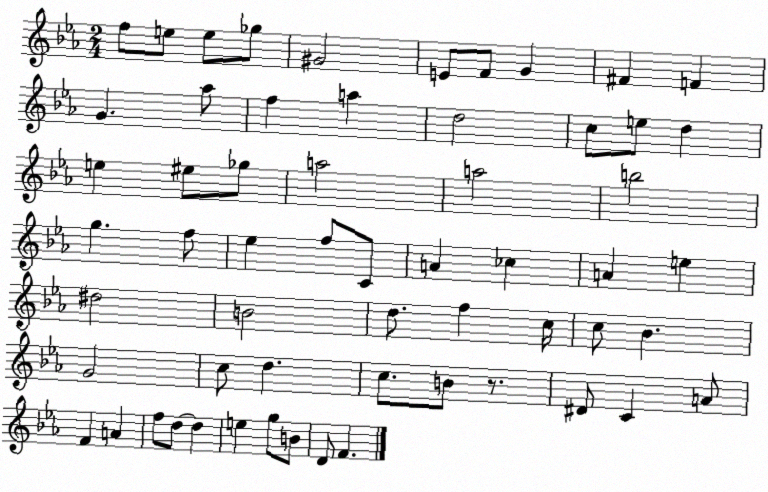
X:1
T:
M:2/4
L:1/8
K:Eb
f =e =e _g | ^G4 | =E F G2 | ^F2 =F2 |
G3 a | f2 =a2 | d4 | c =e d2 |
=e2 ^e _g | =a4 | =a4 | =b4 |
g3 f | e2 f C | =A2 _c2 | =A2 =e2 |
^d4 | =B4 | d3/2 f2 c/2 | c B3 |
G4 | c d3 | c3/2 =B z3/2 | ^D C2 =A |
F2 =A2 | f d- d2 | =e2 g =B | D F3 |]